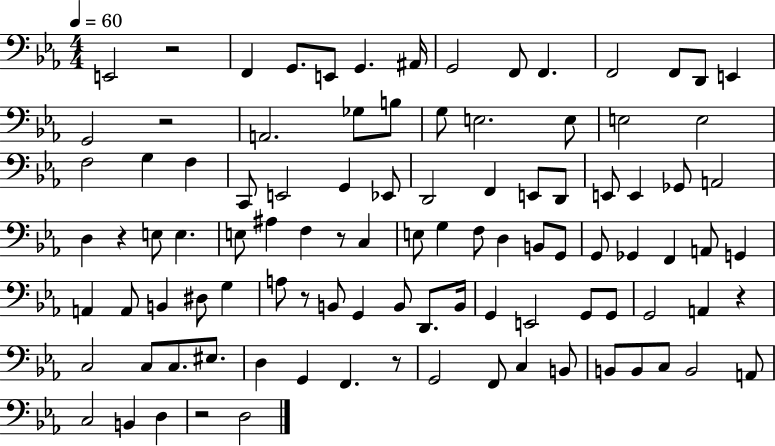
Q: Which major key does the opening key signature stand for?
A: Eb major